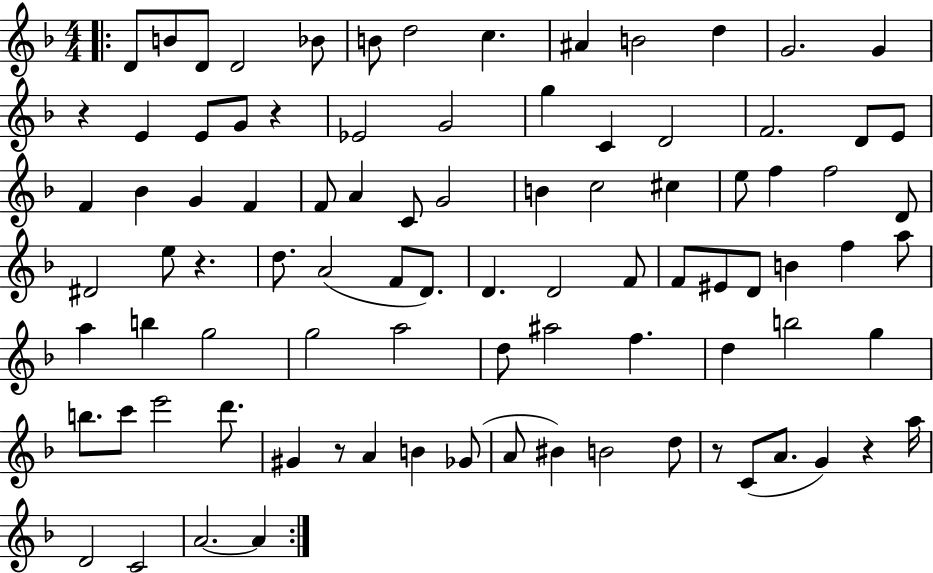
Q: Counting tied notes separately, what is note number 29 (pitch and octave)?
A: F4